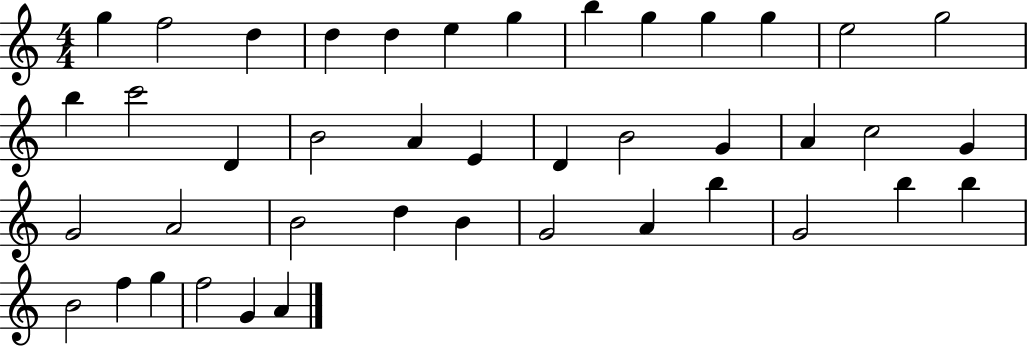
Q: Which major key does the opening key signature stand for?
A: C major